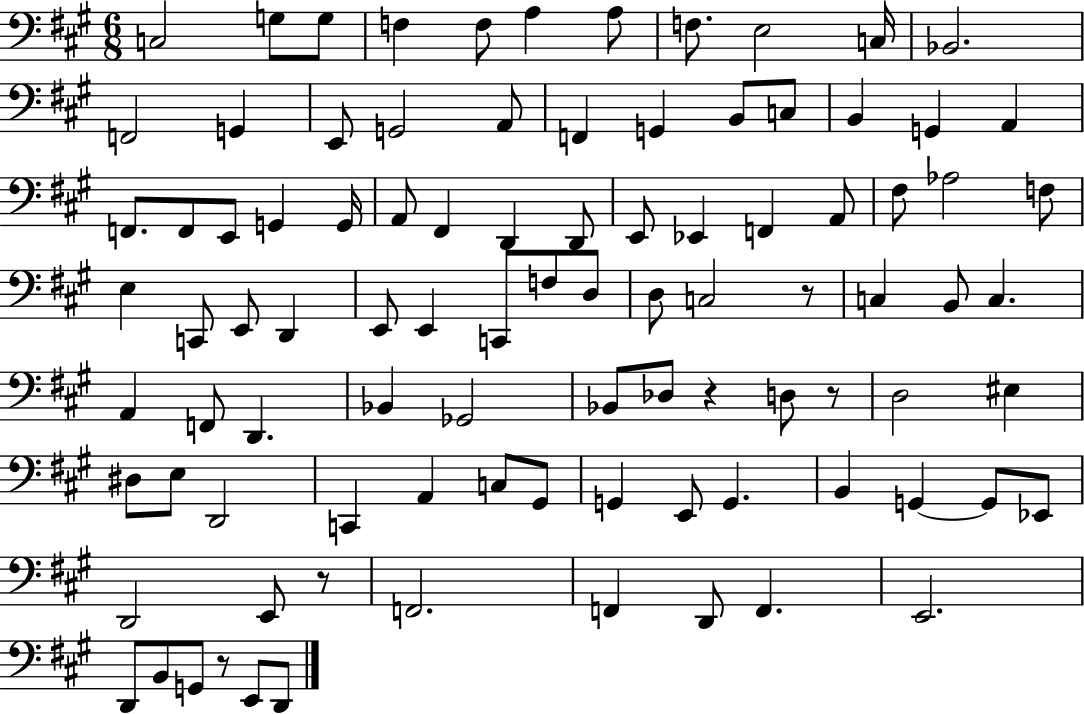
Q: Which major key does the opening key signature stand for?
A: A major